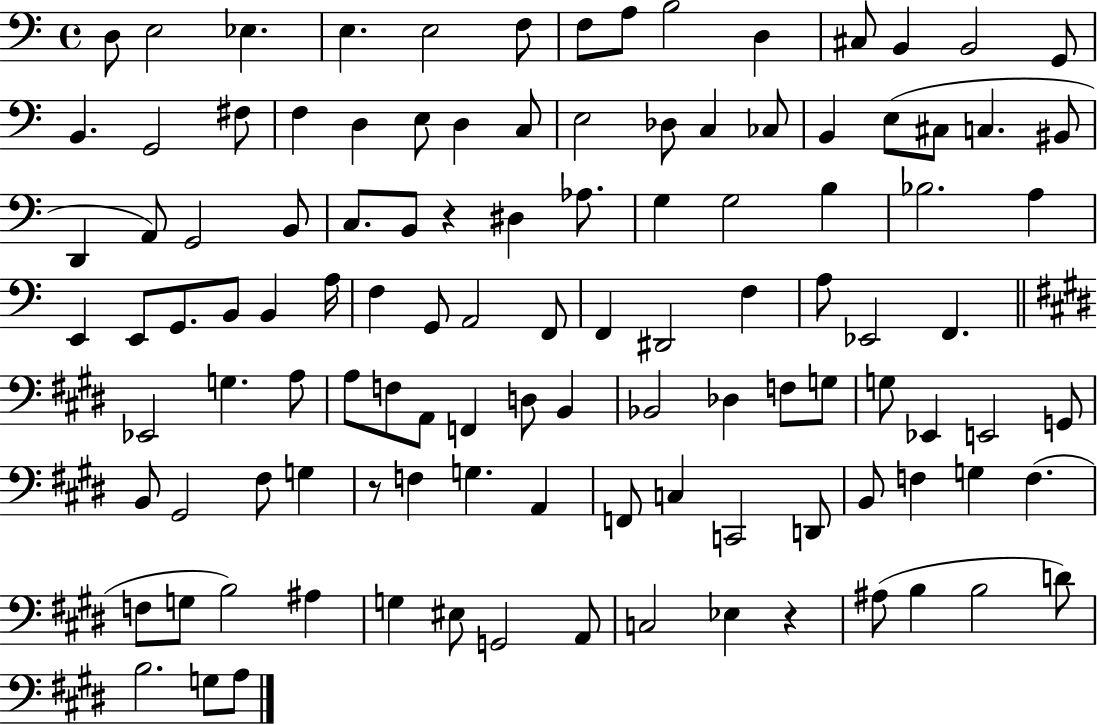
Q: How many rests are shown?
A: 3